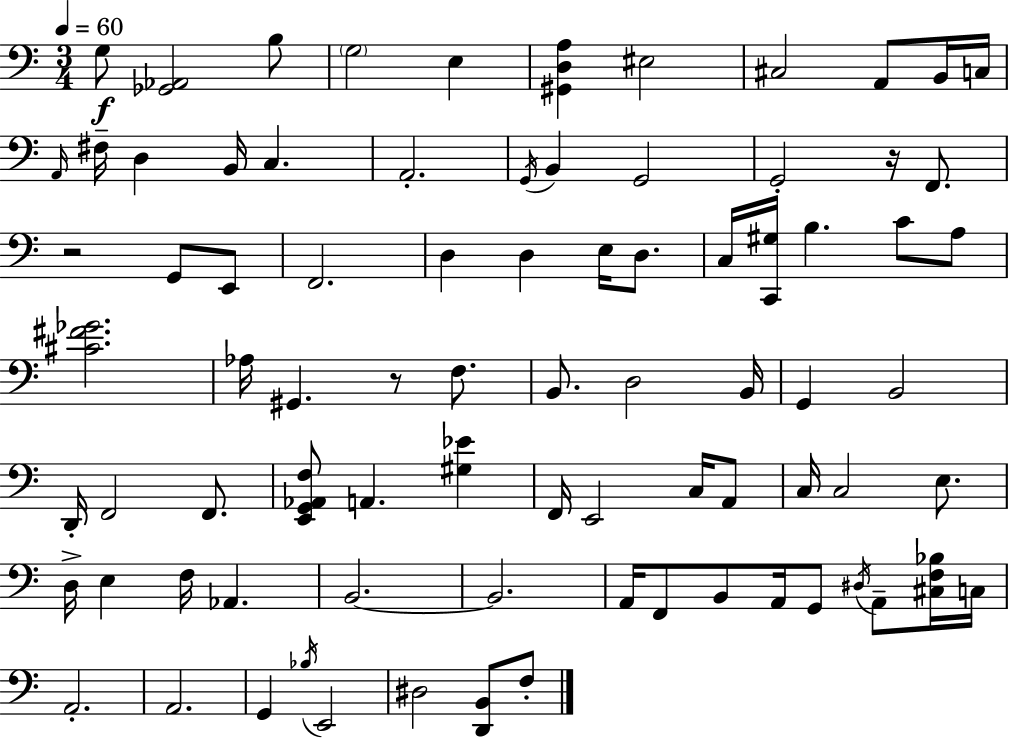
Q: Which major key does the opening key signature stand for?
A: C major